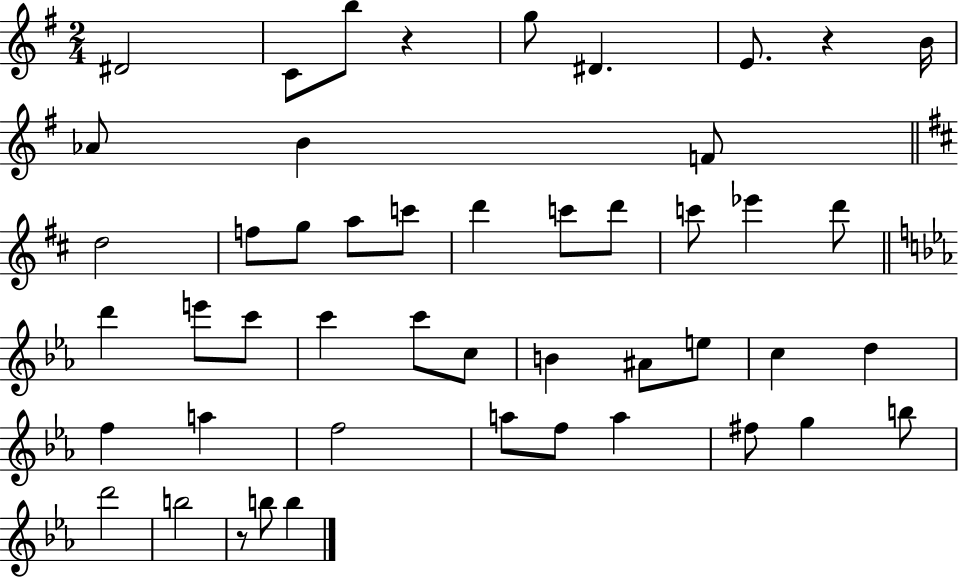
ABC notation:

X:1
T:
M:2/4
L:1/8
K:G
^D4 | C b z2 | g ^D3 | E3/2 z2 B/2 |
_A B2 =F ||
K:D
d4 | =f g a =c' | d'2 =c' d' | =c' _e'2 d' ||
K:Cm
d'2 =e' c' | c'2 c' c | =B2 ^A =e | c2 d2 |
f2 =a2 | f4 | =a f =a2 | ^f g2 =b |
d'4 | =b4 | z =b =b2 |]